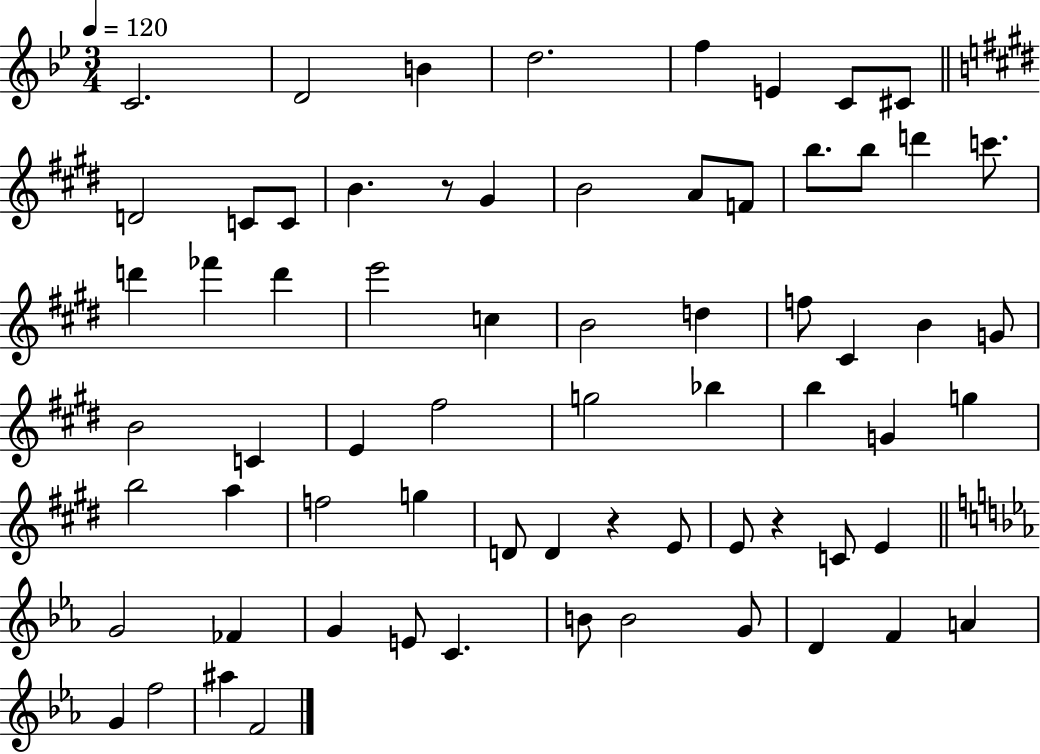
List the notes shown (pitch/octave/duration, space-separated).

C4/h. D4/h B4/q D5/h. F5/q E4/q C4/e C#4/e D4/h C4/e C4/e B4/q. R/e G#4/q B4/h A4/e F4/e B5/e. B5/e D6/q C6/e. D6/q Fb6/q D6/q E6/h C5/q B4/h D5/q F5/e C#4/q B4/q G4/e B4/h C4/q E4/q F#5/h G5/h Bb5/q B5/q G4/q G5/q B5/h A5/q F5/h G5/q D4/e D4/q R/q E4/e E4/e R/q C4/e E4/q G4/h Fb4/q G4/q E4/e C4/q. B4/e B4/h G4/e D4/q F4/q A4/q G4/q F5/h A#5/q F4/h